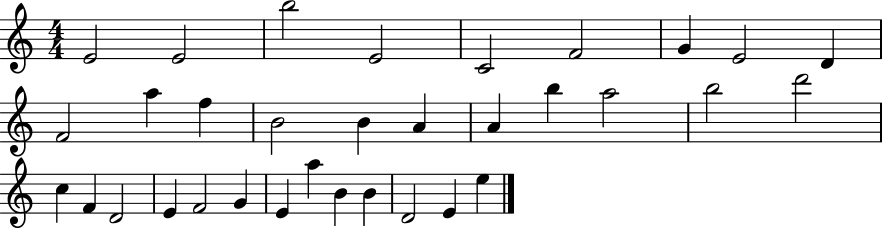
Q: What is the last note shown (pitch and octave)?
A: E5